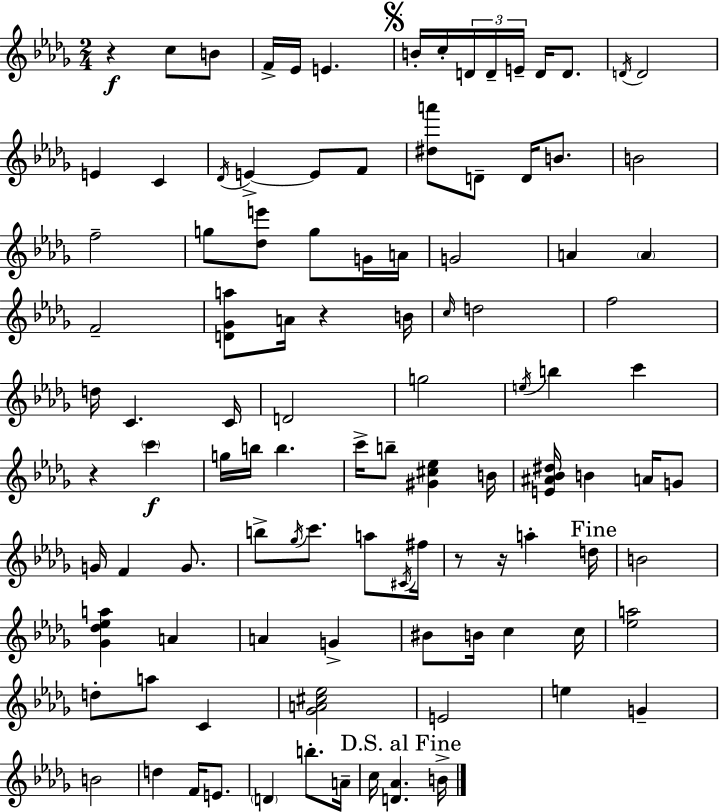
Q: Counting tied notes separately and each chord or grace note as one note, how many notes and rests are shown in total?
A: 104